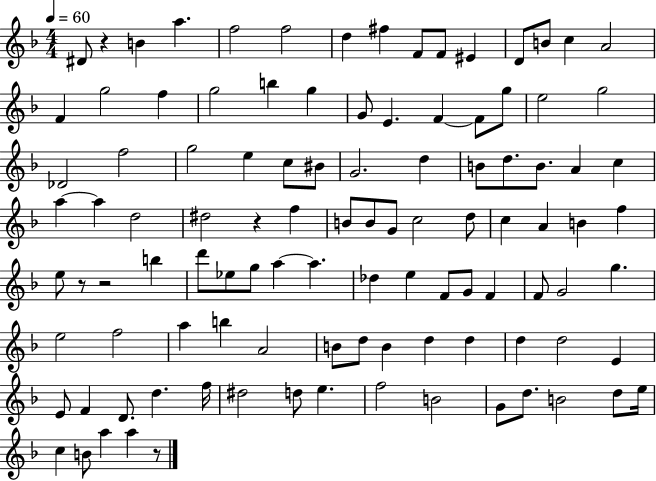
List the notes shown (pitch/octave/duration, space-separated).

D#4/e R/q B4/q A5/q. F5/h F5/h D5/q F#5/q F4/e F4/e E#4/q D4/e B4/e C5/q A4/h F4/q G5/h F5/q G5/h B5/q G5/q G4/e E4/q. F4/q F4/e G5/e E5/h G5/h Db4/h F5/h G5/h E5/q C5/e B#4/e G4/h. D5/q B4/e D5/e. B4/e. A4/q C5/q A5/q A5/q D5/h D#5/h R/q F5/q B4/e B4/e G4/e C5/h D5/e C5/q A4/q B4/q F5/q E5/e R/e R/h B5/q D6/e Eb5/e G5/e A5/q A5/q. Db5/q E5/q F4/e G4/e F4/q F4/e G4/h G5/q. E5/h F5/h A5/q B5/q A4/h B4/e D5/e B4/q D5/q D5/q D5/q D5/h E4/q E4/e F4/q D4/e. D5/q. F5/s D#5/h D5/e E5/q. F5/h B4/h G4/e D5/e. B4/h D5/e E5/s C5/q B4/e A5/q A5/q R/e